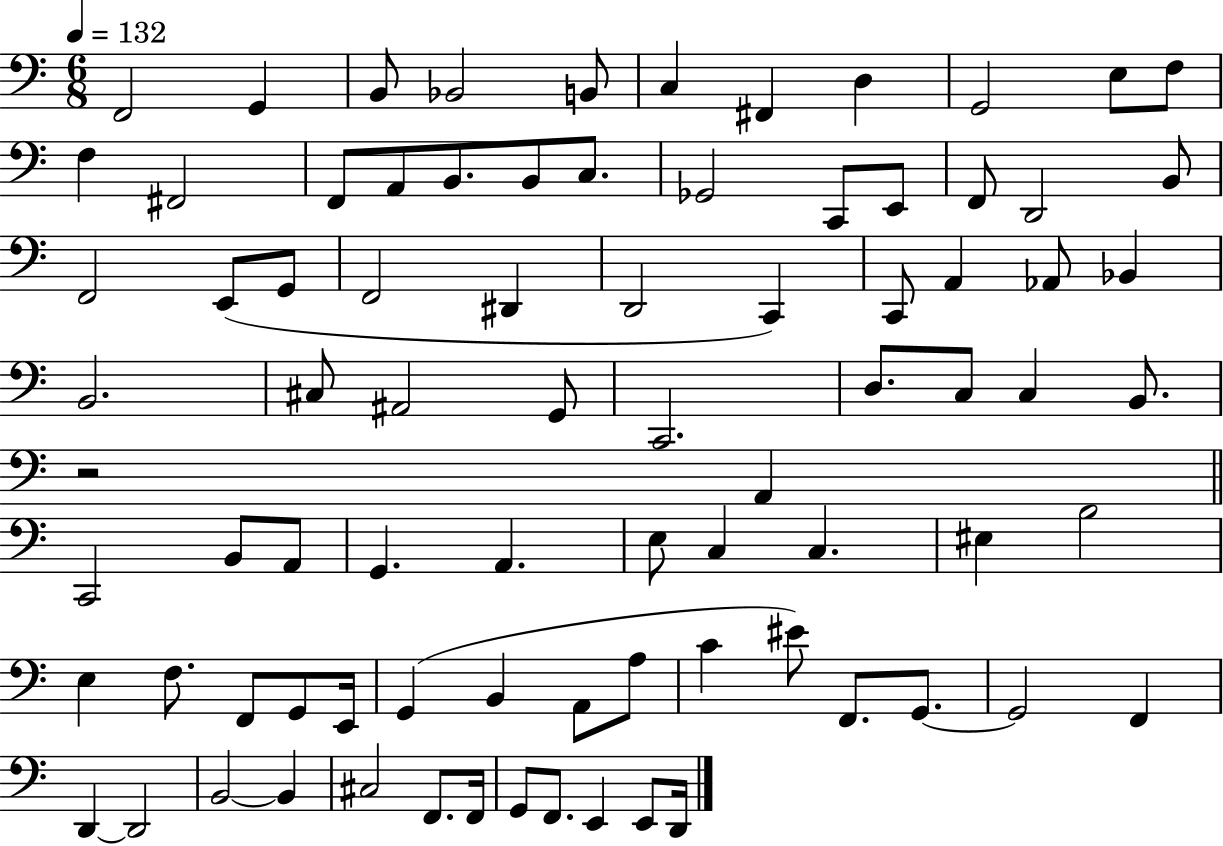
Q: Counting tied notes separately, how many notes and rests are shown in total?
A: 83